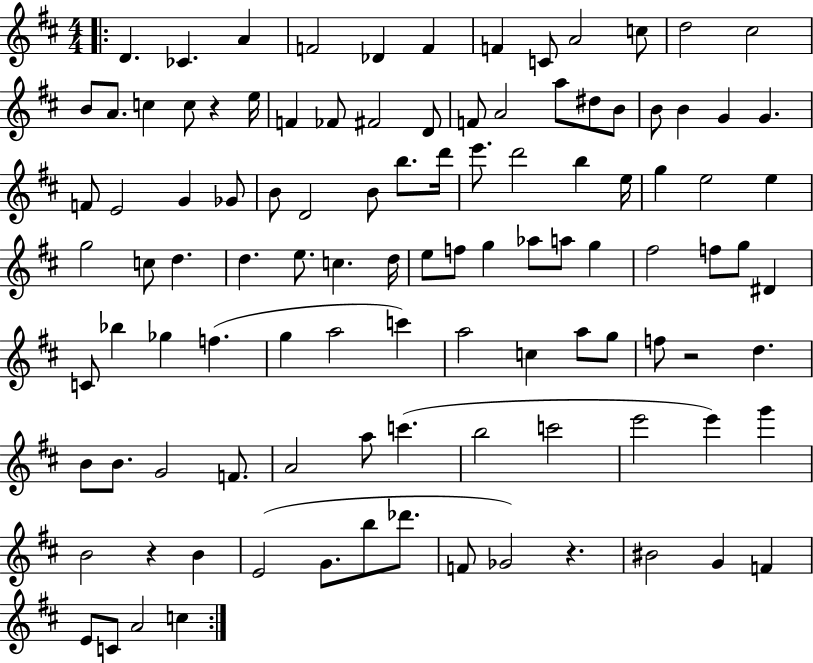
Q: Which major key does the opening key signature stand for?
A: D major